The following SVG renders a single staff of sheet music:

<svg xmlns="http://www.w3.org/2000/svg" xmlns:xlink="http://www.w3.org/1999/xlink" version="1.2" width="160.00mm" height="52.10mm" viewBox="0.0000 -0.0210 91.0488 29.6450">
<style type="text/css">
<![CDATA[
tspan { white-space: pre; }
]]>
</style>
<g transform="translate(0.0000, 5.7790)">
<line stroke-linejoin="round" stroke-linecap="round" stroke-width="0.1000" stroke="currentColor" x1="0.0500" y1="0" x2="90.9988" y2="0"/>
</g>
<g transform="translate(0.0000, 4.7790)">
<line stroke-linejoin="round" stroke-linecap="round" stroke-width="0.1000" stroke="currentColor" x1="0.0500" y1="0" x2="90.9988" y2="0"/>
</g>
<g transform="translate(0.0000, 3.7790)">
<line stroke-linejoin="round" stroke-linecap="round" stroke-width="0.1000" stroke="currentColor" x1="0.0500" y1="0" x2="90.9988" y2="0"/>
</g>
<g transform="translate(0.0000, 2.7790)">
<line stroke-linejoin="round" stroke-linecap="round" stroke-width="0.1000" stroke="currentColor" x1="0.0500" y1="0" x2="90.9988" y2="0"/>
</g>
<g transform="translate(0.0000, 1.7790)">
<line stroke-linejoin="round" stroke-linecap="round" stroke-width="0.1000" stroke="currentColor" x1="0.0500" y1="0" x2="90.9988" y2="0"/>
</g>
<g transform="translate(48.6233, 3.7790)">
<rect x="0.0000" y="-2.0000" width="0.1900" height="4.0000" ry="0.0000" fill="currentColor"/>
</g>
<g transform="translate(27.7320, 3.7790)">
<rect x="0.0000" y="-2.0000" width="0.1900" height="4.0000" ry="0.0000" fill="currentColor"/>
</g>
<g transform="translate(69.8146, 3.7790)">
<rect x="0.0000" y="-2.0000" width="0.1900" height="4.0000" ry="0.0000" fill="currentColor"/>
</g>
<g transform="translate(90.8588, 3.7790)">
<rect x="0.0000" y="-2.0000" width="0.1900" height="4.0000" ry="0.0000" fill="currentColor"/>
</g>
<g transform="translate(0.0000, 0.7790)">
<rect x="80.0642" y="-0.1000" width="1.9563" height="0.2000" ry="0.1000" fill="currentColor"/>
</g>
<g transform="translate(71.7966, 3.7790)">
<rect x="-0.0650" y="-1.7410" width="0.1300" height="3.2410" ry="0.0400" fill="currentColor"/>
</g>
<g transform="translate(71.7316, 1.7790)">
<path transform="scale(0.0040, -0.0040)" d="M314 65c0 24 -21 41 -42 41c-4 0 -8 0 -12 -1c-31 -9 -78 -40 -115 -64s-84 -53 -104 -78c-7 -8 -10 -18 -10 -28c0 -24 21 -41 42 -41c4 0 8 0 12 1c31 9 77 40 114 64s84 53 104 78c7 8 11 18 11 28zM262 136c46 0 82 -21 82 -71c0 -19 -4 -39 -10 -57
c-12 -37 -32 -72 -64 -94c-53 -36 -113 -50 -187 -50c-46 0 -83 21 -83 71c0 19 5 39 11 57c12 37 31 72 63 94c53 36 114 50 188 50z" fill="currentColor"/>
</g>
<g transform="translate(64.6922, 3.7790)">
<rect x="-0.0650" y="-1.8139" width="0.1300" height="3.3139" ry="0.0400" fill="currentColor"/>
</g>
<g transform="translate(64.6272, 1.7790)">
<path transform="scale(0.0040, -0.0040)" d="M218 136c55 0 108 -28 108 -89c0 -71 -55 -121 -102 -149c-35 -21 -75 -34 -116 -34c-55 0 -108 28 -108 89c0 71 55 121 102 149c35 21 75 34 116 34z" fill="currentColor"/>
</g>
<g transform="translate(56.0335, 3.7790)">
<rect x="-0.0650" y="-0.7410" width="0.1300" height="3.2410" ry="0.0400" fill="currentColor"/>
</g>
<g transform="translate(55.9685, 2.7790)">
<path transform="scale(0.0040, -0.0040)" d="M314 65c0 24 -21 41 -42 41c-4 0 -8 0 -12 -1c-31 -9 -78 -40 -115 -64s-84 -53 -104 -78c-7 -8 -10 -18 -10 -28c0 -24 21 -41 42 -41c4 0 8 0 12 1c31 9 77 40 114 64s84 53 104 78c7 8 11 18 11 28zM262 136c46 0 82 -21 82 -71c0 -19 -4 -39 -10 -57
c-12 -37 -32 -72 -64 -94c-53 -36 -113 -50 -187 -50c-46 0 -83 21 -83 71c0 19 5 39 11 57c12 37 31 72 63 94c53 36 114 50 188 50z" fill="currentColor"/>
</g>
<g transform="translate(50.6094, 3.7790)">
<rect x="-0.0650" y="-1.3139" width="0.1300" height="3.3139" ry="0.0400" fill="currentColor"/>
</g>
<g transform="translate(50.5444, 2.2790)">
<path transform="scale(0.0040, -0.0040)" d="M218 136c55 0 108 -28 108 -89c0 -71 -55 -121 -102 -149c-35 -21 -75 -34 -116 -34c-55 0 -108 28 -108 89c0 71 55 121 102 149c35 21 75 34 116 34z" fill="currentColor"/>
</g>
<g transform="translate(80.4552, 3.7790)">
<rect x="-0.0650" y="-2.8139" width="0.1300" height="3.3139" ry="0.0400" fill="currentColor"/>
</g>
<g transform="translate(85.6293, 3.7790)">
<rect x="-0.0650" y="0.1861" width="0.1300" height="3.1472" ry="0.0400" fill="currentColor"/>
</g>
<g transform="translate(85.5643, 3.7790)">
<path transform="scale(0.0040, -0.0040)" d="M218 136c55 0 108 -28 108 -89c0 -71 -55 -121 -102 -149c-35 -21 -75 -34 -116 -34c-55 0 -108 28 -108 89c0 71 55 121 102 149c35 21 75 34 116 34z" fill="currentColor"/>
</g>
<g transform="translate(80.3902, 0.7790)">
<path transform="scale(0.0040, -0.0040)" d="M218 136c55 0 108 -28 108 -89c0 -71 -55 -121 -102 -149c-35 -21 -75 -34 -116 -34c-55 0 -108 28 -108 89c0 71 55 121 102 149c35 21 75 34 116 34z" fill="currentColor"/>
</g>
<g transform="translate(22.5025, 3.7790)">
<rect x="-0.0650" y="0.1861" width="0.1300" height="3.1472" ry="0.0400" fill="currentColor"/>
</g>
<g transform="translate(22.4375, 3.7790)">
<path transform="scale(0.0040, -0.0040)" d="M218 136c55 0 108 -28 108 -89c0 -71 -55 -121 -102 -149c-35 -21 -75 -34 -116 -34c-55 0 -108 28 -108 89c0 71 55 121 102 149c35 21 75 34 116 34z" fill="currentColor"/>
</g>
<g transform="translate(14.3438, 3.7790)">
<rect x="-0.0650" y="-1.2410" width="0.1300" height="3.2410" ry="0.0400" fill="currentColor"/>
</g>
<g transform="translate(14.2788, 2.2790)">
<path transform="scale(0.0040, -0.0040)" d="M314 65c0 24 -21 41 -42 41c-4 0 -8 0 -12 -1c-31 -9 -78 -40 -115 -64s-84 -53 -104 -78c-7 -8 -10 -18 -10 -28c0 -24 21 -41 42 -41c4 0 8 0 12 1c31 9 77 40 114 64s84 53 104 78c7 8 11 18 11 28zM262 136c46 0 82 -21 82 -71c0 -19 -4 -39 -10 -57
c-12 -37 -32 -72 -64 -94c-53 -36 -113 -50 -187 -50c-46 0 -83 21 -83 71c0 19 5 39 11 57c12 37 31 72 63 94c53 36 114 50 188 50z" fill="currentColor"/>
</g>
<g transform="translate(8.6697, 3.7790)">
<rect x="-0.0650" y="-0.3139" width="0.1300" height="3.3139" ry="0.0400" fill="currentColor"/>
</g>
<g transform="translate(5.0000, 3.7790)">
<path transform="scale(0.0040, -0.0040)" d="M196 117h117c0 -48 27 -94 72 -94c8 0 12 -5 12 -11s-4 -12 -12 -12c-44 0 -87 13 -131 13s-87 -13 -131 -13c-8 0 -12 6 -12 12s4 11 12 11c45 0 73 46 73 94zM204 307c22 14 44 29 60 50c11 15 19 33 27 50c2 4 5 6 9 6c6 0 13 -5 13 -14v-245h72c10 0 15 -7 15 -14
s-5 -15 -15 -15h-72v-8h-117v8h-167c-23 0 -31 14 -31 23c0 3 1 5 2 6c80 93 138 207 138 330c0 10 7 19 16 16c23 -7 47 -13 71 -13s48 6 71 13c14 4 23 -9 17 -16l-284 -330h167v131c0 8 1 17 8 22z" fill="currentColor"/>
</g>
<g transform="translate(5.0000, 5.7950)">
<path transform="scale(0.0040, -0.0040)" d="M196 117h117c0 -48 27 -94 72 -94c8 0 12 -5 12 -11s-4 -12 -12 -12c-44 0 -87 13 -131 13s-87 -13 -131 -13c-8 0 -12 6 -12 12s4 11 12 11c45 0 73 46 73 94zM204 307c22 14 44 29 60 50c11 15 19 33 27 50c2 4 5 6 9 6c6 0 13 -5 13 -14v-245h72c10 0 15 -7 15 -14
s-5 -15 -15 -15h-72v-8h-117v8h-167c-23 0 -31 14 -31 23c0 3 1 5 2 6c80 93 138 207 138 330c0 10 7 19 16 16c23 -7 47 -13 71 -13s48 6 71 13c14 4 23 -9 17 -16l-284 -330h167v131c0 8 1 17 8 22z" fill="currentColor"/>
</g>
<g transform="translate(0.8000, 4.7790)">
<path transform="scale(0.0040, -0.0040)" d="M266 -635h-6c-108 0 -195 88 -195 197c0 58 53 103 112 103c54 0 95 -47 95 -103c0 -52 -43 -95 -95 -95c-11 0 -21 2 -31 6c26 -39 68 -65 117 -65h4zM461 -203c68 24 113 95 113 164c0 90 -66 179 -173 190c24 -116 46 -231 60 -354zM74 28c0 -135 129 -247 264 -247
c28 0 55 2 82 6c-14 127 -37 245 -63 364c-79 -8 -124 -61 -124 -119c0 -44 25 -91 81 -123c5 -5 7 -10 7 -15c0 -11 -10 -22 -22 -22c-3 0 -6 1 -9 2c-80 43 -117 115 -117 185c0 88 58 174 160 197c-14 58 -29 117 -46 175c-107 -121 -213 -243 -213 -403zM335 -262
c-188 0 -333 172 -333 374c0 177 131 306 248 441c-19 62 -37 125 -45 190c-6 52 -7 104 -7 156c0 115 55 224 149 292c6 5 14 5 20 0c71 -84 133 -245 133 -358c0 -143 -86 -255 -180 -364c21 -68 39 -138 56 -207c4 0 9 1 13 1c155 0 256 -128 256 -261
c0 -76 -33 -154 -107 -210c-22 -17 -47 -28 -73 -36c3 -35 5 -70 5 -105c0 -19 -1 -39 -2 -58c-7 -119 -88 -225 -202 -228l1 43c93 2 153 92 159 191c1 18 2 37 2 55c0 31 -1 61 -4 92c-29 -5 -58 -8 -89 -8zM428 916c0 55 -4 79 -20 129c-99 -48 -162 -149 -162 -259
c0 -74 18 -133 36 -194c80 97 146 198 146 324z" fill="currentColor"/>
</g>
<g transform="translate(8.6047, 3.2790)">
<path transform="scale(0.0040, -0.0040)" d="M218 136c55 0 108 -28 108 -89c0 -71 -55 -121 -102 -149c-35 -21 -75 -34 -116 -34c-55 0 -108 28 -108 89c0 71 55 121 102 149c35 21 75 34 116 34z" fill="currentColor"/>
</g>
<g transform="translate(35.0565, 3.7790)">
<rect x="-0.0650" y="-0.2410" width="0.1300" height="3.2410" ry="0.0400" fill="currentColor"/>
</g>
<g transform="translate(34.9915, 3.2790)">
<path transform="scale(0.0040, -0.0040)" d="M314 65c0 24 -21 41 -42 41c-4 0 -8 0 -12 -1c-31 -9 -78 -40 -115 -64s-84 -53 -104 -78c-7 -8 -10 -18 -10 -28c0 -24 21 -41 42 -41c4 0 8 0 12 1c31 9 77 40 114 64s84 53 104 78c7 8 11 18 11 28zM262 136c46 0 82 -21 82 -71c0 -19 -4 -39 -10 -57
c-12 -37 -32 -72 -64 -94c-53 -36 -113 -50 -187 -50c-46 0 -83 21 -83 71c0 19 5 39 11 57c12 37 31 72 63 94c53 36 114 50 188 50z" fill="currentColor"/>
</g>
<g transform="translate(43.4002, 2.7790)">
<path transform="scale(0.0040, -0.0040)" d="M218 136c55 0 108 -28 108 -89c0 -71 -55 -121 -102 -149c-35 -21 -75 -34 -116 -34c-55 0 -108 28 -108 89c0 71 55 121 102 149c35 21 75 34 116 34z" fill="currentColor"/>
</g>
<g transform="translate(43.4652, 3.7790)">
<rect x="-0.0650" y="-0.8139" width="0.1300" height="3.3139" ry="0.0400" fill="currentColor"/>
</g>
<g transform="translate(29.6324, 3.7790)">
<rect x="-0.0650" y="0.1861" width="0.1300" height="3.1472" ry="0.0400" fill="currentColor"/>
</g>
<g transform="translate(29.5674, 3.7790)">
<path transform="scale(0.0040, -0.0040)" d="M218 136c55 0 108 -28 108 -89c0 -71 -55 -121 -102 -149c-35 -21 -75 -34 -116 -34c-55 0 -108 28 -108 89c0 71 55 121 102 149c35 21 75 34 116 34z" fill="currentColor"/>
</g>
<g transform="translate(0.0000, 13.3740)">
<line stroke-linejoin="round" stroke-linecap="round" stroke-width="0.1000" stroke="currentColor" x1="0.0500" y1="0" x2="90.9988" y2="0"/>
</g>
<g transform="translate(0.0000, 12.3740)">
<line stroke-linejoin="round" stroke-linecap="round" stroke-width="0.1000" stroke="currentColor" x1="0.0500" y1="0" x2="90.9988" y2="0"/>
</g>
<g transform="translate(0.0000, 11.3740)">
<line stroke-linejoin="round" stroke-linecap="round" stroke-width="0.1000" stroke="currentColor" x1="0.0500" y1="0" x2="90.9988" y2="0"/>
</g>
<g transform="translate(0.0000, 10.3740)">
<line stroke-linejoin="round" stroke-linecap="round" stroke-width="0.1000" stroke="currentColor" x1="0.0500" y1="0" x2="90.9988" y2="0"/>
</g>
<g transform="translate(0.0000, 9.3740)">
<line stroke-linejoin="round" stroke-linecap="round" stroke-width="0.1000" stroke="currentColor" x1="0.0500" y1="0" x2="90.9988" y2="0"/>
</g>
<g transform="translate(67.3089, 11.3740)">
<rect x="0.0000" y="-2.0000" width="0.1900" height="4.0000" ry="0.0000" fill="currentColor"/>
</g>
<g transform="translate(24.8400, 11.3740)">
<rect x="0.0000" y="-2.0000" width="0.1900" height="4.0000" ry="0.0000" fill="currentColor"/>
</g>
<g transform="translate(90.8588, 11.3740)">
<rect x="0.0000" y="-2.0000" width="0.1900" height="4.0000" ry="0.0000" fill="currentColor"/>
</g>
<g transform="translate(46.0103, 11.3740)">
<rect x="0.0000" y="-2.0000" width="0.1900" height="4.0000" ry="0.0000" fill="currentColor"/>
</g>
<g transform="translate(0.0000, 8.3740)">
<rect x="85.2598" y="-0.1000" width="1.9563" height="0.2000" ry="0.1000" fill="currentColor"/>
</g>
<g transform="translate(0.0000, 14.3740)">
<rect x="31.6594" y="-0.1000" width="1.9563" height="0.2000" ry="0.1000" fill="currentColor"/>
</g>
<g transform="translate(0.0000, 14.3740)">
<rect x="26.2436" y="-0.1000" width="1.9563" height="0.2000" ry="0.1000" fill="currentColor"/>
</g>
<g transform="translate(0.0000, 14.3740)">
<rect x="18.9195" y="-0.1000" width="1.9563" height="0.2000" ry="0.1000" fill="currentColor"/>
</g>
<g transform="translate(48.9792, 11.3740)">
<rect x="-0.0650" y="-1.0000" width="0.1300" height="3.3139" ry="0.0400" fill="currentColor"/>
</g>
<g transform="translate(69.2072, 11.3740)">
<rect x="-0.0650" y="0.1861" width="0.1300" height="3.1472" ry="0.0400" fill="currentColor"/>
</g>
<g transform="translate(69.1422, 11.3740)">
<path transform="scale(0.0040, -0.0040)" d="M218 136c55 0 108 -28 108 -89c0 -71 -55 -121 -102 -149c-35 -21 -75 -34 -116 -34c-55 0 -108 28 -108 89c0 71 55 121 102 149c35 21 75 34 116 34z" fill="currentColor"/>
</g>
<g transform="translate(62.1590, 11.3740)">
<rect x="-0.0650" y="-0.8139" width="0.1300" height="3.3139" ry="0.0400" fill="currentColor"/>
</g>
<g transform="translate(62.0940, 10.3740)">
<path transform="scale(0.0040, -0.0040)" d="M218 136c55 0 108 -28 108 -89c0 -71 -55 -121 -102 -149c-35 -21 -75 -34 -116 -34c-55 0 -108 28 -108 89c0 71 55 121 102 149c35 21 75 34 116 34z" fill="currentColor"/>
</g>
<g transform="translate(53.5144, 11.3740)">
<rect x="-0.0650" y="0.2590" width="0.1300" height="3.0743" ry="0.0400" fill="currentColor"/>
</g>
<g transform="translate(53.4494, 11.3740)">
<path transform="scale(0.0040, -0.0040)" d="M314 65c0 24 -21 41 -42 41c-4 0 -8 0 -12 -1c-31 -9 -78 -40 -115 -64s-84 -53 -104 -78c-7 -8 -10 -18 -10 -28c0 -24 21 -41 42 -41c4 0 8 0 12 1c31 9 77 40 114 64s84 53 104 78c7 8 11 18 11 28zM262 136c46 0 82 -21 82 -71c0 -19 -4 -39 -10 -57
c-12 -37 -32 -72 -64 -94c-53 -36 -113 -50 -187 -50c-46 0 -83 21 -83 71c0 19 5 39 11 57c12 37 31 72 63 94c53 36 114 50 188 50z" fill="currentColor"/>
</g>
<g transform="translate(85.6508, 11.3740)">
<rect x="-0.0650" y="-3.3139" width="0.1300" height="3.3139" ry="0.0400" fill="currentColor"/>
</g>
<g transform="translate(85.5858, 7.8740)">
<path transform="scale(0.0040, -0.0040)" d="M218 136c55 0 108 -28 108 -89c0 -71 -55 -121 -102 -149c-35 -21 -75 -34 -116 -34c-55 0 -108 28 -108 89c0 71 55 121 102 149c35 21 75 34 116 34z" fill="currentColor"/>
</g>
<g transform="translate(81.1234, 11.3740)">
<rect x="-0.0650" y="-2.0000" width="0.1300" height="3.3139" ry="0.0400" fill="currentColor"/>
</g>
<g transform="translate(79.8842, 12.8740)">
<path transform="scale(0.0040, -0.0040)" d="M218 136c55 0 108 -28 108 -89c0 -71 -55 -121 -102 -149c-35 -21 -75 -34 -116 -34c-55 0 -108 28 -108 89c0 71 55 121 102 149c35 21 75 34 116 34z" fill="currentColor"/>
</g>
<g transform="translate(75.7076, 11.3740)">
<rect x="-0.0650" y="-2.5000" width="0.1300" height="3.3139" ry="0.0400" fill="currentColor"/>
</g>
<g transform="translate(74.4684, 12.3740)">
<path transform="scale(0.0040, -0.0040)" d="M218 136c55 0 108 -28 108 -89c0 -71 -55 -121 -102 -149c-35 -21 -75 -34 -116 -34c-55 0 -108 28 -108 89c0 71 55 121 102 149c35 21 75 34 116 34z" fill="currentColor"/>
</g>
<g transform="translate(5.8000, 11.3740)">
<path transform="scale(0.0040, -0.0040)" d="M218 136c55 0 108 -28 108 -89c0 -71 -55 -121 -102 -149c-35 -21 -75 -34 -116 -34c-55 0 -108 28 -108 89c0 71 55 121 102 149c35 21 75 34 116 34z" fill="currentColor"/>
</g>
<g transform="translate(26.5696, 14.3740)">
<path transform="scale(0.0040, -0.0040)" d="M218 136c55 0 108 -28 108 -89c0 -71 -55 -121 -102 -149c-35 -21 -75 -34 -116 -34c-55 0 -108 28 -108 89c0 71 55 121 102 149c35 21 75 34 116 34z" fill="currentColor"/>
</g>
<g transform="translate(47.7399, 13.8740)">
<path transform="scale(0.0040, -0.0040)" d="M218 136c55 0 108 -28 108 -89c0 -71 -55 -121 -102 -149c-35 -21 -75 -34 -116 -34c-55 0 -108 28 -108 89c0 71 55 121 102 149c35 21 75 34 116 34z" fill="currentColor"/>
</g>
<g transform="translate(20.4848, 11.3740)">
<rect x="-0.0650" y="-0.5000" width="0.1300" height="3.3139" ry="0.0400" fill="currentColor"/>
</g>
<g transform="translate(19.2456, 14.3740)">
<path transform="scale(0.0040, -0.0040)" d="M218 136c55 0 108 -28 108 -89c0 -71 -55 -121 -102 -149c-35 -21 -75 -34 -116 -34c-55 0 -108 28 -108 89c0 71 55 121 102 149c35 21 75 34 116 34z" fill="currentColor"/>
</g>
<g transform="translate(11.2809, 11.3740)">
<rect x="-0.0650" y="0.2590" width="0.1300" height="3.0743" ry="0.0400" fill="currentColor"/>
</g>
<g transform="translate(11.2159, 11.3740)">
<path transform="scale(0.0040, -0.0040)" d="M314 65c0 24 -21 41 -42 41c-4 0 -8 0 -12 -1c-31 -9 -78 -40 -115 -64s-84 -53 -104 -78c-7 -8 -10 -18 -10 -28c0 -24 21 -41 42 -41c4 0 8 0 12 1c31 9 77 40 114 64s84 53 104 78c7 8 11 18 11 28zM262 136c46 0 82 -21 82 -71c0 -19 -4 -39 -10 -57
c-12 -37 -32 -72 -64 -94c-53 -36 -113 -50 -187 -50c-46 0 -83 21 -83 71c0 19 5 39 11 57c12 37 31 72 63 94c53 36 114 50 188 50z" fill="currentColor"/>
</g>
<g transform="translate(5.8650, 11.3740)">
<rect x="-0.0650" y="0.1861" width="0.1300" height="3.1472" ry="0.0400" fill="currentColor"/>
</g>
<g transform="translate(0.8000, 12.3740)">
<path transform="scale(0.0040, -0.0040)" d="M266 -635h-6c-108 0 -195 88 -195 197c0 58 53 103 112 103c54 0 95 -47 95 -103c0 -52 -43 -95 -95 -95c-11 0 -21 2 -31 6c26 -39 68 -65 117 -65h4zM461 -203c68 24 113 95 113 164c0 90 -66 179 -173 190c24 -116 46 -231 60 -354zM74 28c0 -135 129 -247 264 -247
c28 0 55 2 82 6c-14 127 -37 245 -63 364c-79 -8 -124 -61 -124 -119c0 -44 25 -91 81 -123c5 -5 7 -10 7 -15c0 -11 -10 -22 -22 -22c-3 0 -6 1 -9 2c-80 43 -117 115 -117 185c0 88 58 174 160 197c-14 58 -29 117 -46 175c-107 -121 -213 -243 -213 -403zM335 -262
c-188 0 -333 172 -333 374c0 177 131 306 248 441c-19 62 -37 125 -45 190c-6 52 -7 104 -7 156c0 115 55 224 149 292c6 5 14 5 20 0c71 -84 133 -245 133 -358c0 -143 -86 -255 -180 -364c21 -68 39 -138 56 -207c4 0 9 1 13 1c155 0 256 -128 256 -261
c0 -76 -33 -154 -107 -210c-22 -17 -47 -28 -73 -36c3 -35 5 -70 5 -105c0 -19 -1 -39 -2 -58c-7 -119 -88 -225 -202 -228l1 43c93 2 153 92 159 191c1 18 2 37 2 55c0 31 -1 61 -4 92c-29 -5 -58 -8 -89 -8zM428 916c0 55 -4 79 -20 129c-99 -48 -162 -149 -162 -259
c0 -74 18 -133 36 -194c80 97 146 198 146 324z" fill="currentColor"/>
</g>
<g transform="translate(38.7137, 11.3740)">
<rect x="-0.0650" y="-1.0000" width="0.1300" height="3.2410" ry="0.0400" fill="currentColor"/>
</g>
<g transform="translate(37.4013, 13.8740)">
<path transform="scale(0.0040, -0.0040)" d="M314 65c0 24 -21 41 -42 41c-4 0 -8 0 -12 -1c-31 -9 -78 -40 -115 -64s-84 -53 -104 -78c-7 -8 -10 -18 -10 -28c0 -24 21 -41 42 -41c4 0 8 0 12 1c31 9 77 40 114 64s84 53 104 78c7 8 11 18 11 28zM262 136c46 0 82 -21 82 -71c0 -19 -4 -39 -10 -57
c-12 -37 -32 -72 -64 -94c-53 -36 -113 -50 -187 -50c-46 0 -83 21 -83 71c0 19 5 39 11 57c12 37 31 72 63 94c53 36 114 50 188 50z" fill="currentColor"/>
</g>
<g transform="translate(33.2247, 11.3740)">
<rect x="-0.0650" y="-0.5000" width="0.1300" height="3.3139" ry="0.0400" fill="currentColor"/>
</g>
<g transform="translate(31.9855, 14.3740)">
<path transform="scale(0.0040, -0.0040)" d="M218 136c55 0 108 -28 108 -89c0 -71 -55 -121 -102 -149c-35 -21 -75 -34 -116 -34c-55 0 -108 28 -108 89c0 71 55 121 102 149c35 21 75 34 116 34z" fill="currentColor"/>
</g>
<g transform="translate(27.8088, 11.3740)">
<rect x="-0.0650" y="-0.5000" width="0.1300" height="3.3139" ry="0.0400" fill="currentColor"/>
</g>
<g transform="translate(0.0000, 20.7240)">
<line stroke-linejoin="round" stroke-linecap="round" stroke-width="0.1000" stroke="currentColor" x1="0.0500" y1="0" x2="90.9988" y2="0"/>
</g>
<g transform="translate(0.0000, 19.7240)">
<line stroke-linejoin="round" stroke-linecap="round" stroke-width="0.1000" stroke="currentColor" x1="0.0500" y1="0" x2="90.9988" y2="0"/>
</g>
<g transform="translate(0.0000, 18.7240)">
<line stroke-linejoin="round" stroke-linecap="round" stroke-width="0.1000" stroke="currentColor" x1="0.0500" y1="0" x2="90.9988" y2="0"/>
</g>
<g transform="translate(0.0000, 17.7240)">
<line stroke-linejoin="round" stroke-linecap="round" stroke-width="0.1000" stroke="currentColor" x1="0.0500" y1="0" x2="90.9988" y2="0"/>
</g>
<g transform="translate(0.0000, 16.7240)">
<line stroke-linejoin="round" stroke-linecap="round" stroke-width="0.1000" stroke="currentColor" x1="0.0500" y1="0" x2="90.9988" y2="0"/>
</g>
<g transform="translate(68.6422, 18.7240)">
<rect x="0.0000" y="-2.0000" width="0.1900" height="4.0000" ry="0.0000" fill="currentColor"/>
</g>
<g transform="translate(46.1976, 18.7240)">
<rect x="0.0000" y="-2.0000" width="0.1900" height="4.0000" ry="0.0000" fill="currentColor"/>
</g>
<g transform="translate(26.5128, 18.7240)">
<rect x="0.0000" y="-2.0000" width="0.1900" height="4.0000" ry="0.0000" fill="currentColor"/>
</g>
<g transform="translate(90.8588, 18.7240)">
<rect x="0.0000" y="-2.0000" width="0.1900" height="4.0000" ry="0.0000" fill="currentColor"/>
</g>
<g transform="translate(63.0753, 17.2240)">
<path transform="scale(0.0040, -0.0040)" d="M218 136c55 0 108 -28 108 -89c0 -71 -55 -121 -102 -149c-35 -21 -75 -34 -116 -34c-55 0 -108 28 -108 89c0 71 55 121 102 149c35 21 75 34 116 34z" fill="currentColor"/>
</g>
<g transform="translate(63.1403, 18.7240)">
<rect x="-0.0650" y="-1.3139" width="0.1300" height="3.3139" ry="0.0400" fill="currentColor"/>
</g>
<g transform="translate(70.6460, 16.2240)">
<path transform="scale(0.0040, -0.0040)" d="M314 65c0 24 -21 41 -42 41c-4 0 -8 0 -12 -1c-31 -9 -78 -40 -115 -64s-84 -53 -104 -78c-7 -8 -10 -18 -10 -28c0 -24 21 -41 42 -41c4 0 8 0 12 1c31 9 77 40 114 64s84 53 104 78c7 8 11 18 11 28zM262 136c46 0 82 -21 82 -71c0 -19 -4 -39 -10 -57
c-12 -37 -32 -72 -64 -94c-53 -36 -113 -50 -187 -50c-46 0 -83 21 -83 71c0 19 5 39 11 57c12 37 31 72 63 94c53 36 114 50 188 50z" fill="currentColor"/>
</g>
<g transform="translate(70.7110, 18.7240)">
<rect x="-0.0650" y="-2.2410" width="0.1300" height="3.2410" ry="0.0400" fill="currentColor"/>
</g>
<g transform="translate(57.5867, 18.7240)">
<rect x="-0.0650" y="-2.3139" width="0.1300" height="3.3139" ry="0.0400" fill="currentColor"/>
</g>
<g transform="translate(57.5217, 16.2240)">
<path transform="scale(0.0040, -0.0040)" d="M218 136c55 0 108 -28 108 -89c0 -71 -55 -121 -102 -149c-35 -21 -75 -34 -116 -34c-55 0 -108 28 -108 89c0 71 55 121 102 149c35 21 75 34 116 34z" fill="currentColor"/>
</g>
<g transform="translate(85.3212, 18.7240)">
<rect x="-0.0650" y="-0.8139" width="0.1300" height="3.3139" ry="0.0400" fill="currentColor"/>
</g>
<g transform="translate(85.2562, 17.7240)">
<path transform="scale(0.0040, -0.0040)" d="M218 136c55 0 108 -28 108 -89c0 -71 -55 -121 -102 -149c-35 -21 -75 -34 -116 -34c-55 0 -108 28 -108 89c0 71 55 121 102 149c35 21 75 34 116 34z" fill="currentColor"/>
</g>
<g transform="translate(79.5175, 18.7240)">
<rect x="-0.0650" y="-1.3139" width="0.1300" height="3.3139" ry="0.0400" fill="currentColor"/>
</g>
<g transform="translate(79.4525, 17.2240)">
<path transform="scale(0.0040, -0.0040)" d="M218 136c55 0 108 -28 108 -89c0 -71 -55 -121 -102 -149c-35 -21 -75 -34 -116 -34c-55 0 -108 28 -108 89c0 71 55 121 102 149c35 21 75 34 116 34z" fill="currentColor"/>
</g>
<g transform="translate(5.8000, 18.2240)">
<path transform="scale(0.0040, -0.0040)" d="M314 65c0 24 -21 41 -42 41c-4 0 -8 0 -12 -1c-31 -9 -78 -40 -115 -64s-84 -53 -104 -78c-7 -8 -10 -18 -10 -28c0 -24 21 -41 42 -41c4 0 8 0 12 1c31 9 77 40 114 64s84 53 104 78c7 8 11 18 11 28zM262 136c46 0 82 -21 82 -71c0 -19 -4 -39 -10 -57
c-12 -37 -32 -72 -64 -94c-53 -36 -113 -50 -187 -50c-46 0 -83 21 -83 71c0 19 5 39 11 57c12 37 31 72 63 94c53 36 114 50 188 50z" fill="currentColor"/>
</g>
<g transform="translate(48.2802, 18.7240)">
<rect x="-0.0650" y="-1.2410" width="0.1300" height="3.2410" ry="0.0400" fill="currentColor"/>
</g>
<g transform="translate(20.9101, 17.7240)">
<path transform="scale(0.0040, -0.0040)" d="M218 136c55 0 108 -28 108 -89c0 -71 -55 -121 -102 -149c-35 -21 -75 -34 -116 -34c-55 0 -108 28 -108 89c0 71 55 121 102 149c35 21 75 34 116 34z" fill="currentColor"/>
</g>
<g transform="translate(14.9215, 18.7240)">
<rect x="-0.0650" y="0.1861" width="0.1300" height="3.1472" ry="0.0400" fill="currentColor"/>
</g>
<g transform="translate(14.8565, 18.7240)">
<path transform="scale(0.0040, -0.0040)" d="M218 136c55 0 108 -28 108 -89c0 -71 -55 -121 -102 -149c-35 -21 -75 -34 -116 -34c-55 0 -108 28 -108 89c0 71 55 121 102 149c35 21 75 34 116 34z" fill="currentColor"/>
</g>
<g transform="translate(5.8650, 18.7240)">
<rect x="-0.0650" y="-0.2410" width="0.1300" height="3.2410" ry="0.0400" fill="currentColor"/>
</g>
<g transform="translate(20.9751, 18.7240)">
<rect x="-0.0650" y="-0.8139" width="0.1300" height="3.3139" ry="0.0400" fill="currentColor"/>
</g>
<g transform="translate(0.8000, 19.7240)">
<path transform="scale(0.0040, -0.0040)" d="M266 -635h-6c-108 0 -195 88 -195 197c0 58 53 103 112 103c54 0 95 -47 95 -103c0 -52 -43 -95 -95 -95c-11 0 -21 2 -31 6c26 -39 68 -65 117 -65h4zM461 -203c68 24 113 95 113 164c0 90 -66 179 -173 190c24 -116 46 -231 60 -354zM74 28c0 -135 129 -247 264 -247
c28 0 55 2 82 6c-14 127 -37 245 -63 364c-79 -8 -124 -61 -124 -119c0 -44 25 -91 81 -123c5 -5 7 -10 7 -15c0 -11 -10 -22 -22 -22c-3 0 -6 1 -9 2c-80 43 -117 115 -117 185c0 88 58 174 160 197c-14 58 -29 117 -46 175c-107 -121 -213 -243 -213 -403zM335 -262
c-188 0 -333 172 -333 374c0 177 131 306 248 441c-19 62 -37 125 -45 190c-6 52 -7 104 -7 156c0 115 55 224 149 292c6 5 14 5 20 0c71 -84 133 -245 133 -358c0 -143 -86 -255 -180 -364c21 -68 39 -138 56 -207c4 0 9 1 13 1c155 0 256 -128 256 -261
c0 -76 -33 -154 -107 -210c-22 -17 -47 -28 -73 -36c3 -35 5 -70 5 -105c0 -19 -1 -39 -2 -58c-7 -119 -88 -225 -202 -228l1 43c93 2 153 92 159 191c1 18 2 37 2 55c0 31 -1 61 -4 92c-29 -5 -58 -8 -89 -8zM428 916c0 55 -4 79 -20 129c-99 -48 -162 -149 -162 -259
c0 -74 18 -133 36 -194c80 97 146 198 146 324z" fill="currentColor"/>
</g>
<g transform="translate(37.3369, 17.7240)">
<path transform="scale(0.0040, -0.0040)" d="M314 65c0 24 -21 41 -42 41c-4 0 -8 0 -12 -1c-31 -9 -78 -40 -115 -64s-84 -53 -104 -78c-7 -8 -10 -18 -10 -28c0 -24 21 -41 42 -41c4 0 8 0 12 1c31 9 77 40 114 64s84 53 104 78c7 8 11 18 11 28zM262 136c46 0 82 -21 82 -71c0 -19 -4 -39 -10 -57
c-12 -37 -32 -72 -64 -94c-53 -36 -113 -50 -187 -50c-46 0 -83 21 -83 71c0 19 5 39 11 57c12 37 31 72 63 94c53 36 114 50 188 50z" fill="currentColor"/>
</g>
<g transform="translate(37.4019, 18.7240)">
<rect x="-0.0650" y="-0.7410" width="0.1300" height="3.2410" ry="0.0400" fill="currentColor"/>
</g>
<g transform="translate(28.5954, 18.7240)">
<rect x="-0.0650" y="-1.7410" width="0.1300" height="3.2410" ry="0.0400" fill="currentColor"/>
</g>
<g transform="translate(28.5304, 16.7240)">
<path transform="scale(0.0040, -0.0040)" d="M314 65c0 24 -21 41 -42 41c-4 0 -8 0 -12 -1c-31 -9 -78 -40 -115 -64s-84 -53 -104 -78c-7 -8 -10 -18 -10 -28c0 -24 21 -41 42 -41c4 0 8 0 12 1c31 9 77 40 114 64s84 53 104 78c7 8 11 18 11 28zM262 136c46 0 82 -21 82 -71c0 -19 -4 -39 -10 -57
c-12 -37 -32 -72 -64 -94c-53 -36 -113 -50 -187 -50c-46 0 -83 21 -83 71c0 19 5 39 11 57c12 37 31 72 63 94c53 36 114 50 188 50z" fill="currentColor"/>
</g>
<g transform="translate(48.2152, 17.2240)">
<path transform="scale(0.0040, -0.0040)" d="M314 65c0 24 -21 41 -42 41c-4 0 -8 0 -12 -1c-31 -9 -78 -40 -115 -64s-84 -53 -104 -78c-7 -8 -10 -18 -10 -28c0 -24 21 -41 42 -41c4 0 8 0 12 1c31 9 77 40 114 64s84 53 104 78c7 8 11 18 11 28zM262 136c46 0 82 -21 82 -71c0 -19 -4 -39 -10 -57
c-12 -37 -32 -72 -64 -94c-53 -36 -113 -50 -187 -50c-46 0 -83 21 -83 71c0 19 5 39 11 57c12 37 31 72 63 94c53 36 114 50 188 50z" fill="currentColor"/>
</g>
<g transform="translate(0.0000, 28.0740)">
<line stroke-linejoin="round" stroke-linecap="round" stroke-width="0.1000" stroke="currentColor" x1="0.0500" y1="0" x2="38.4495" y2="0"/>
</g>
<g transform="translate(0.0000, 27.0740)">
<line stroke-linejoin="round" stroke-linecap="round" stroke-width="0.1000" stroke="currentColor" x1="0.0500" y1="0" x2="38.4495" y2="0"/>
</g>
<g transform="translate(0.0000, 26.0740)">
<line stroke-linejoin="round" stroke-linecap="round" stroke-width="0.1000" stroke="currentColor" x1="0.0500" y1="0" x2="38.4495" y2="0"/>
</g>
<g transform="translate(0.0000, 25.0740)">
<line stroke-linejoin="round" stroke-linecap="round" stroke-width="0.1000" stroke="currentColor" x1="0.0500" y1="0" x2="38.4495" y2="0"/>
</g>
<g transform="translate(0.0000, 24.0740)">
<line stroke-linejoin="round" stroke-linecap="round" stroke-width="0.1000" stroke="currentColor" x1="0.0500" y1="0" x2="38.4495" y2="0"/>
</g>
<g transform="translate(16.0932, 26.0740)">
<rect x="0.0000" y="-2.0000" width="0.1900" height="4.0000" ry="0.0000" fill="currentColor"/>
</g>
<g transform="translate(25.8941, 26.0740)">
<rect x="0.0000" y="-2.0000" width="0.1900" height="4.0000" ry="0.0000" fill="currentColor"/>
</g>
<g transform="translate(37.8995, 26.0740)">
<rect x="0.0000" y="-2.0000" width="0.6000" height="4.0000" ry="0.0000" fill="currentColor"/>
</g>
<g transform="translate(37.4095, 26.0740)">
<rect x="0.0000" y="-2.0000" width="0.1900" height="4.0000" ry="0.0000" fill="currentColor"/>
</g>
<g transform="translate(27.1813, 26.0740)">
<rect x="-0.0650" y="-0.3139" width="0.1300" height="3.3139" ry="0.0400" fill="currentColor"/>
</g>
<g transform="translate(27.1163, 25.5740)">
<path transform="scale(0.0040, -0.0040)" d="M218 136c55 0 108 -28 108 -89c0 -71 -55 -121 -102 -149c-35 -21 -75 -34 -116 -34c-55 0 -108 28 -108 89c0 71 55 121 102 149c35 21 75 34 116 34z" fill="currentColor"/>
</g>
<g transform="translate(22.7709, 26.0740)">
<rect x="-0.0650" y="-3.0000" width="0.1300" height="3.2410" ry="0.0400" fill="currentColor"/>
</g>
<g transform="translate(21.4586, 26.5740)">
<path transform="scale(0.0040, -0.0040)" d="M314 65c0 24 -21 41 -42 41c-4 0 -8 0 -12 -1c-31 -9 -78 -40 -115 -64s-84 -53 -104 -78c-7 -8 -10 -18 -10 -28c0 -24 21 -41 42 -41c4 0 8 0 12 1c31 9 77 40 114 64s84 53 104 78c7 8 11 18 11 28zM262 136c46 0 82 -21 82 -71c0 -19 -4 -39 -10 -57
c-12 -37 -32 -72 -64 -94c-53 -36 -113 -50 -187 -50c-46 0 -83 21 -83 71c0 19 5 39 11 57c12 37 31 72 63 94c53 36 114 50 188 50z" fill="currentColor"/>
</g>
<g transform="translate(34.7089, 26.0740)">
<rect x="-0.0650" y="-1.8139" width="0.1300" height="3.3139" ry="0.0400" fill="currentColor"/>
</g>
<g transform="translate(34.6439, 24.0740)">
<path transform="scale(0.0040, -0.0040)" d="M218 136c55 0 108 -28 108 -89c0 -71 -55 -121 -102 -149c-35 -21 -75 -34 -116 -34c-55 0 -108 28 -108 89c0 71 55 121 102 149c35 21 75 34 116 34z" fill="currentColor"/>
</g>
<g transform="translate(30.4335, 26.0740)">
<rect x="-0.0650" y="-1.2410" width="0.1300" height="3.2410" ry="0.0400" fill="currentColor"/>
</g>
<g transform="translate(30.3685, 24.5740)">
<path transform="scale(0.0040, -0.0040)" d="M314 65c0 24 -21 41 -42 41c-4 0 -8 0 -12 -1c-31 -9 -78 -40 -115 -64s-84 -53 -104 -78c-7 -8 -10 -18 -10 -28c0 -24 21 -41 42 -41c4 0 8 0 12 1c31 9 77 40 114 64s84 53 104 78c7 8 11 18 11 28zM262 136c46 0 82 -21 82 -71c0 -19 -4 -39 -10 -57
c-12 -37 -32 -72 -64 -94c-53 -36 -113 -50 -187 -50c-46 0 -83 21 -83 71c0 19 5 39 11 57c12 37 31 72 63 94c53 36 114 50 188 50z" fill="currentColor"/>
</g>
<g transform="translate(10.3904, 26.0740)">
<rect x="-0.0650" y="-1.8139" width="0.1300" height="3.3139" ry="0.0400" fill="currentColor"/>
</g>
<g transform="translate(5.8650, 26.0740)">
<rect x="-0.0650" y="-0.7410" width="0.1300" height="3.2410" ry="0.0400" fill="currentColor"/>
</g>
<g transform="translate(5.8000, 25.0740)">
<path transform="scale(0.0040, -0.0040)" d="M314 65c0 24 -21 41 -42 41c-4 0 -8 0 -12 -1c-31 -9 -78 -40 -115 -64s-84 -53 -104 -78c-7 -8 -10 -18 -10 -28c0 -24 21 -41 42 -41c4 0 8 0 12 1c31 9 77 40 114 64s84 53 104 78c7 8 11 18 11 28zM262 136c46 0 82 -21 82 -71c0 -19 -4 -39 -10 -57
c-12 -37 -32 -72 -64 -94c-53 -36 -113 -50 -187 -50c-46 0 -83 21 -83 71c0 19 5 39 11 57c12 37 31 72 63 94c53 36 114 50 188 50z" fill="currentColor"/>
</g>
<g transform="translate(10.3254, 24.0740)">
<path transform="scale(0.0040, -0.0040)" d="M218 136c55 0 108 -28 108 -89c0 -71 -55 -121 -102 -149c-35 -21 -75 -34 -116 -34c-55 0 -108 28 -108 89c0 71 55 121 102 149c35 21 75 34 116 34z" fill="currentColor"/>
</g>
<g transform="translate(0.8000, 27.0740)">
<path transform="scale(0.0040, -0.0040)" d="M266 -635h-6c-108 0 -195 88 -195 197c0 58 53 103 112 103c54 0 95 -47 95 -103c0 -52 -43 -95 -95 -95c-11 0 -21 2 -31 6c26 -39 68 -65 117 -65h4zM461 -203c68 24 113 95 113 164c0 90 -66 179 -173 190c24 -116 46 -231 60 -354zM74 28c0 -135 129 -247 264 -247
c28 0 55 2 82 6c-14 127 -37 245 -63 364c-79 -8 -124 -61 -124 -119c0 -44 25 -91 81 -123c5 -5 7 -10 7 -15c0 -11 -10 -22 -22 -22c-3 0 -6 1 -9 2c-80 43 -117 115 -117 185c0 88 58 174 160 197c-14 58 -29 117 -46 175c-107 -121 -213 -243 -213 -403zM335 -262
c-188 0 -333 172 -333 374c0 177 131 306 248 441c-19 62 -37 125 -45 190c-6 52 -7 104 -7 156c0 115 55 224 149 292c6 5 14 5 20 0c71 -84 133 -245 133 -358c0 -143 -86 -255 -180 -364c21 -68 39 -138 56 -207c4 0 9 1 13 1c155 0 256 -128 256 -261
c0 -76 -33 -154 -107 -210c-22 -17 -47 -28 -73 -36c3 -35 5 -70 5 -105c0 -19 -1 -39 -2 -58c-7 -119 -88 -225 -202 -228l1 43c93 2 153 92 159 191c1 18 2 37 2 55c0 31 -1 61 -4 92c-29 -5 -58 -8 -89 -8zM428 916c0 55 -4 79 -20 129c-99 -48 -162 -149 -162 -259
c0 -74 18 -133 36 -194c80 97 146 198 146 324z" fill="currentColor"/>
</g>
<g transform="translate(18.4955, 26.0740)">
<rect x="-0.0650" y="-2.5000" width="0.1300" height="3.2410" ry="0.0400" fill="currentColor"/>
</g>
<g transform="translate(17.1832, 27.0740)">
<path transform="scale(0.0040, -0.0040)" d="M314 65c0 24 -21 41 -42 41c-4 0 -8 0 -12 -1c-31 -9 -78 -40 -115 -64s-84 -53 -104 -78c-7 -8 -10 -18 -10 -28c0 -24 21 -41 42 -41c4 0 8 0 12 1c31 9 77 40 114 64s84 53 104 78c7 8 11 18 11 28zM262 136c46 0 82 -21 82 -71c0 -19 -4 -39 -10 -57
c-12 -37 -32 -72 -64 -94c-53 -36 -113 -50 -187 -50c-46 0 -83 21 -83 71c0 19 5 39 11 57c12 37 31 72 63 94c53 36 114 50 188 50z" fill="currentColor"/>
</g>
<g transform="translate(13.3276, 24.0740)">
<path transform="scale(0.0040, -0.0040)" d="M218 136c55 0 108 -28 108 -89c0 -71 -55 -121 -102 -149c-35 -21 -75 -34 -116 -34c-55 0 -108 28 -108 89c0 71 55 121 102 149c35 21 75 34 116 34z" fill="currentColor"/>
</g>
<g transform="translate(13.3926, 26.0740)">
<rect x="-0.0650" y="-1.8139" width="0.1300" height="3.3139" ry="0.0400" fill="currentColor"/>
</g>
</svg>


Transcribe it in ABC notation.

X:1
T:
M:4/4
L:1/8
K:C
c2 e4 B2 | B2 c4 d2 | e2 d4 f2 | f4 a2 B2 |
B2 B4 C2 | C2 C2 D4 | D2 B4 d2 | B2 G2 F2 b2 |
c4 B2 d2 | f4 d4 | e4 g2 e2 | g4 e2 d2 |
d4 f2 f2 | G4 A4 | c2 e4 f2 |]